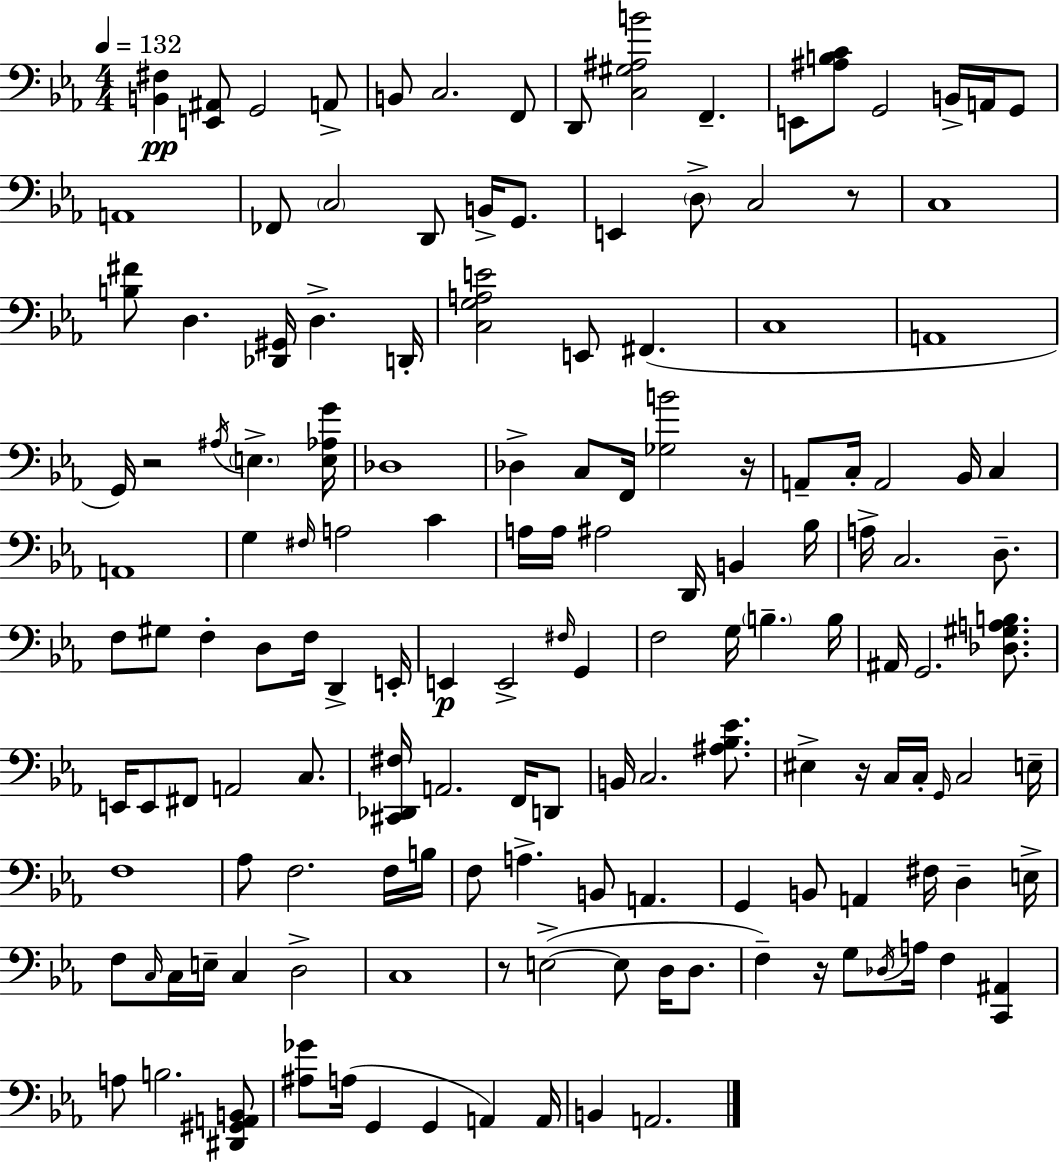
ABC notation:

X:1
T:
M:4/4
L:1/8
Q:1/4=132
K:Cm clef=bass
!pp![=B,,^F,]2 [=E,,^A,,] G,,4 !accent!=A,, | =B,, C,6 F,, | D,, [C,^G,^A,=B]4 !tenuto!F,,3 | =E,, [^A,=B,C] G,,4 !accent!=B,,/2 =A,,/2 G,, |
=A,,8 | _F,, C,4 D,, !accent!=B,,/2 G,,3/2 | =E,,2 !accent!D, C,4 z | C,8 |
[=B,^F] D,3 [_D,,^G,,]/2 !accent!=D,3 .=D,,/2 | [C,G,=A,=E]4 =E,, (^F,,3 | C,8 | =A,,8 |
G,,/2) z4 {/^A,/2} !accent!=E,3 [=E,_A,G]/2 | _D,8 | !accent!_D,2 C, F,,/2 [_G,=B]4 z/2 | !tenuto!=A,, .C,/2 =A,,4 B,,/2 C,2 |
=A,,8 | G,2 {^F,/2} =A,4 C2 | =A,/2 =A,/2 ^A,4 D,,/2 =B,,2 _B,/2 | !accent!=A,/2 C,6 !tenuto!D,3/2 |
F, ^G, .F,2 D, F,/2 !accent!D,,2 .=E,,/2 | !p!=E,,2 !accent!=E,,4 {^F,/2} G,,2 | F,4 G,/2 !tenuto!=B,3 =B,/2 | ^A,,/2 G,,6 [_D,^G,=A,=B,]3/2 |
=E,,/2 =E,, ^F,, =A,,4 C,3/2 | [^C,,_D,,^F,]/2 =A,,6 =F,,/2 =D,, | =B,,/2 C,6 [^A,_B,E]3/2 | !accent!^E,2 z/2 C,/2 .C,/2 {G,,/2} C,4 !tenuto!=E,/2 |
F,8 | A, F,6 F,/2 =B,/2 | F, !accent!=A,3 =B,, =A,,3 | G,,2 =B,, =A,,2 ^F,/2 !tenuto!D,2 !accent!=E,/2 |
F, {C,/2} C,/2 !tenuto!=E,/2 C,2 !accent!D,4 | C,8 | z (!accent!=E,4- =E, D,/2 D,3/2 | !tenuto!F,2) z/2 G, {/_D,/2} =A,/2 F,2 [C,,^A,,]2 |
=A, =B,6 [^D,,^G,,=A,,=B,,] | [^A,_G] (=A,/2 =G,,2 =G,,2 =A,,2) =A,,/2 | =B,,2 =A,,6 |]